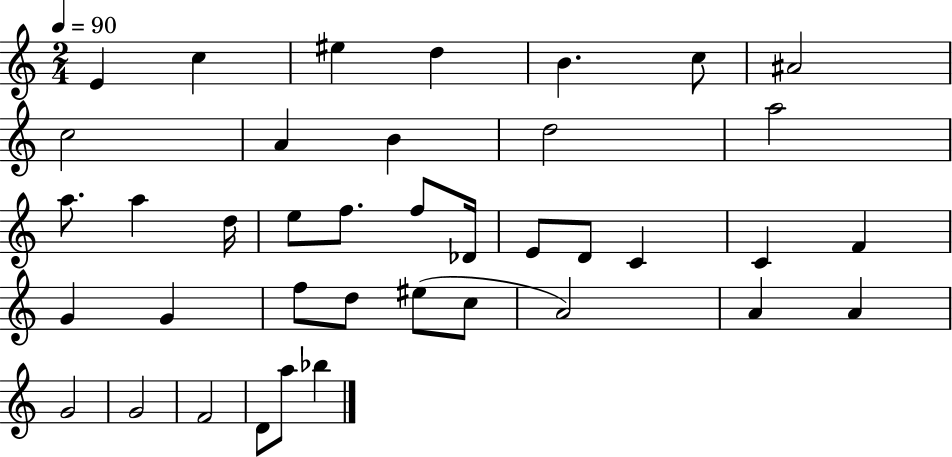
X:1
T:
M:2/4
L:1/8
Q:1/4=90
K:C
E2 c2 | ^e2 d2 | B3 c | ^A4 |
c4 | A2 B2 | d4 | a4 |
a3/2 a2 d/2 | e f3/2 f _D/2 | E D C2 | C2 F2 |
G2 G2 | f d (^e c | A4) | A2 A2 |
G4 | G4 | F4 | D a _b2 |]